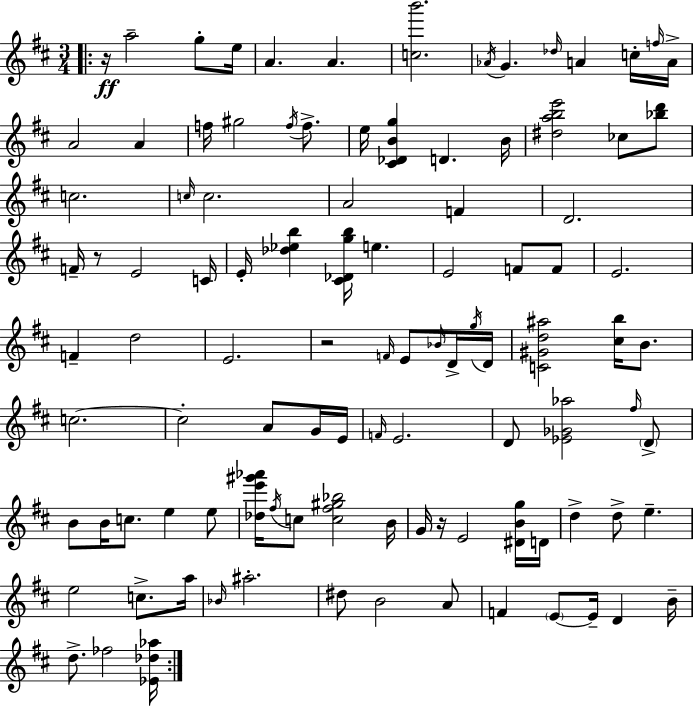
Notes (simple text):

R/s A5/h G5/e E5/s A4/q. A4/q. [C5,B6]/h. {Ab4/s} G4/q. {Db5/s} A4/q C5/s {F5/s} A4/s A4/h A4/q F5/s G#5/h {F5/s} F5/e. E5/s [C#4,Db4,B4,G5]/q D4/q. B4/s [D#5,A5,B5,E6]/h Cb5/e [Bb5,D6]/e C5/h. {C5/s} C5/h. A4/h F4/q D4/h. F4/s R/e E4/h C4/s E4/s [Db5,Eb5,B5]/q [C#4,Db4,G5,B5]/s E5/q. E4/h F4/e F4/e E4/h. F4/q D5/h E4/h. R/h {F4/s} E4/e {Bb4/s} D4/s {G5/s} D4/s [C4,G#4,D5,A#5]/h [C#5,B5]/s B4/e. C5/h. C5/h A4/e G4/s E4/s {F4/s} E4/h. D4/e [Eb4,Gb4,Ab5]/h {F#5/s} D4/e B4/e B4/s C5/e. E5/q E5/e [Db5,E6,G#6,Ab6]/s {F#5/s} C5/e [C5,F#5,G#5,Bb5]/h B4/s G4/s R/s E4/h [D#4,B4,G5]/s D4/s D5/q D5/e E5/q. E5/h C5/e. A5/s {Bb4/s} A#5/h. D#5/e B4/h A4/e F4/q E4/e E4/s D4/q B4/s D5/e. Fb5/h [Eb4,Db5,Ab5]/s